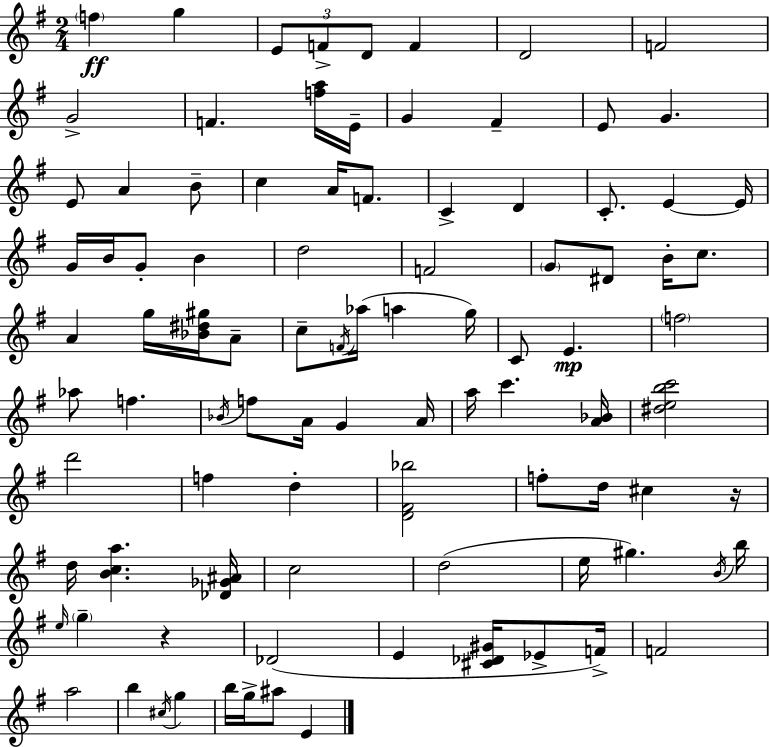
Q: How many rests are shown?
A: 2